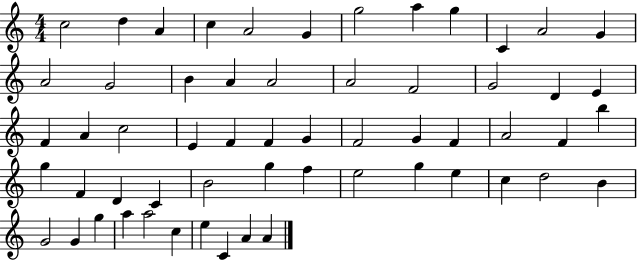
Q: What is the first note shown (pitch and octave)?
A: C5